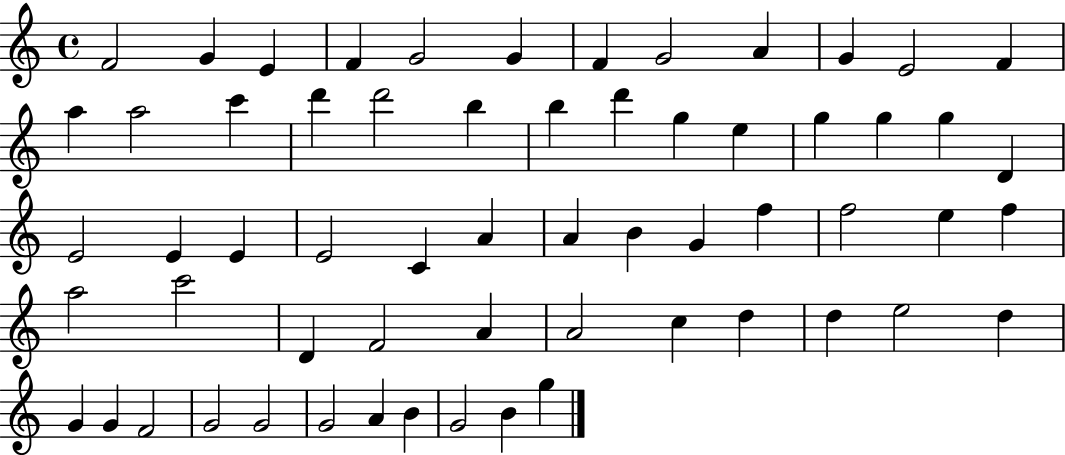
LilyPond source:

{
  \clef treble
  \time 4/4
  \defaultTimeSignature
  \key c \major
  f'2 g'4 e'4 | f'4 g'2 g'4 | f'4 g'2 a'4 | g'4 e'2 f'4 | \break a''4 a''2 c'''4 | d'''4 d'''2 b''4 | b''4 d'''4 g''4 e''4 | g''4 g''4 g''4 d'4 | \break e'2 e'4 e'4 | e'2 c'4 a'4 | a'4 b'4 g'4 f''4 | f''2 e''4 f''4 | \break a''2 c'''2 | d'4 f'2 a'4 | a'2 c''4 d''4 | d''4 e''2 d''4 | \break g'4 g'4 f'2 | g'2 g'2 | g'2 a'4 b'4 | g'2 b'4 g''4 | \break \bar "|."
}